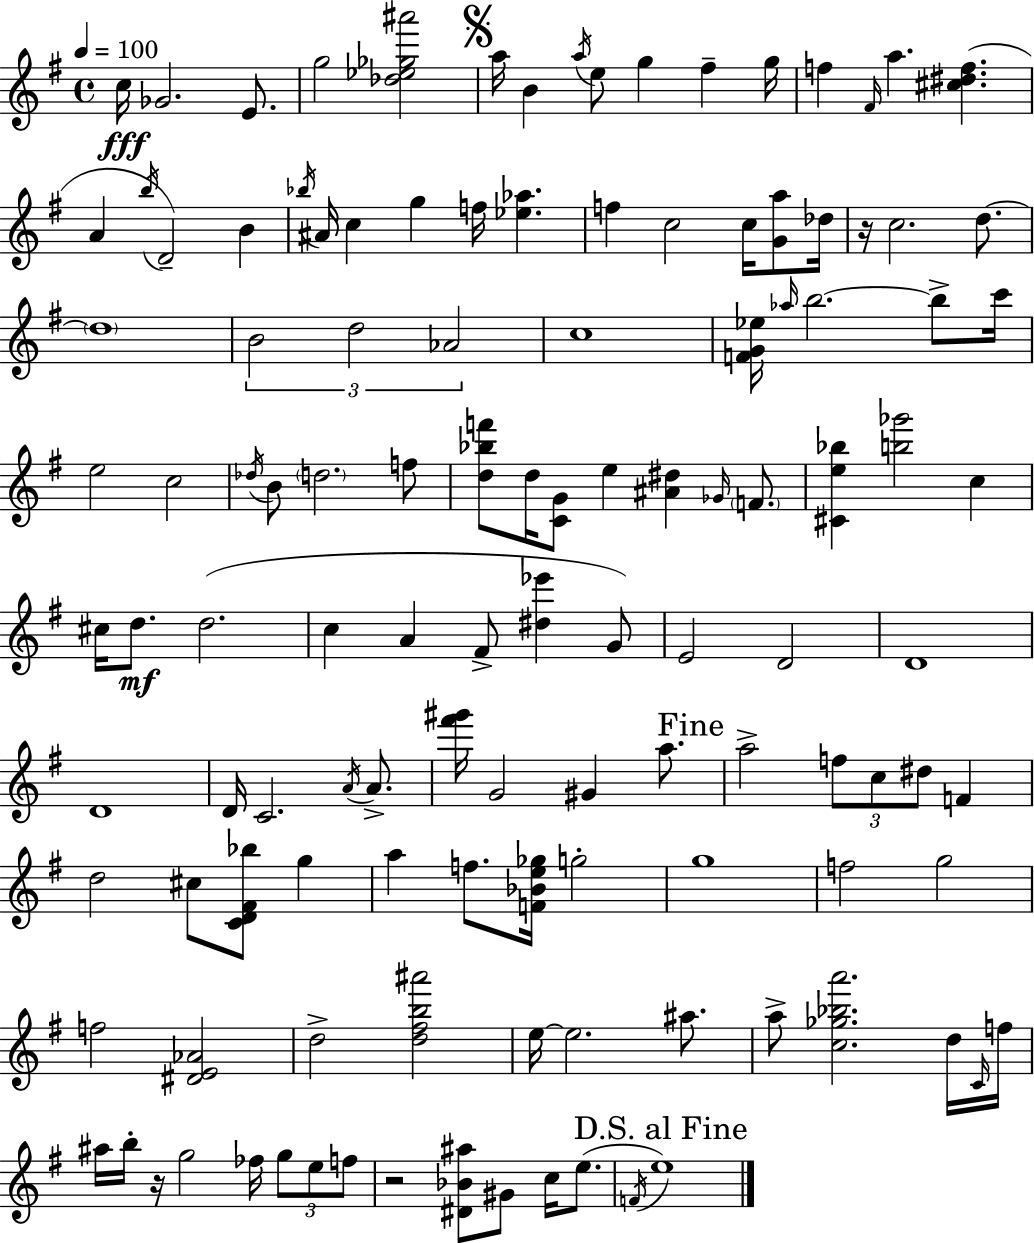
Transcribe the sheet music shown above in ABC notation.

X:1
T:
M:C
L:1/8
Q:1/4=100
K:G
!fff!c/2 _G6 E3/2 | g4 [_d_e_g^a']4 !segno!| a/2 B2 {/a/2} e g2 !tenuto!f2 g/2 | =f2 {^F/2} a3 ([^c^d=f]3 |
A2 {/b/2} !tenuto!D4) B2 | {/_b/2} ^A/2 c2 g2 =f/2 [_e_a]3 | =f2 c4 c/2 [Ga] _d/2 | z/2 c6 d3/2- |
d8 | (3B4 d4 _A4 | c8 | [=FG_e]/2 {_a/2} b6- !accent!b c'/2 |
e4 c4 | {/_d/2} B =d6 =f | [d_b=f'] d/2 [CG] e2 [^A^d]2 {_G/2} =F3/2 | [^Ce_b]2 [=b_g']4 =c2 |
^c/2 !mf!d3/2 (d6 | c2 A2 !accent!F [^d_e']2 G) | E4 D4 | D8 |
D8 | D/2 C6 {/A/2} !accent!A3/2 | [f'^g']/2 =G4 ^G2 a3/2 "^Fine"| !accent!a4 (3=f c ^d =F2 |
d4 ^c [=CDF_b] g2 | a2 =f3/2 [=F_Be_g]/2 .=g4 | g8 | =f4 g4 |
=f4 [^DE_A]4 | !accent!d4 [dfb^a']4 | e/2- e6 ^a3/2 | !accent!a [c_g_ba']6 d/2 {C/2} =f/2 |
^a/2 .b/2 z/2 g4 _f/2 (3g e =f | z4 [^D_B^a] ^G c/2 (e3/2 | {/=F/2} e8) "^D.S. al Fine"|]